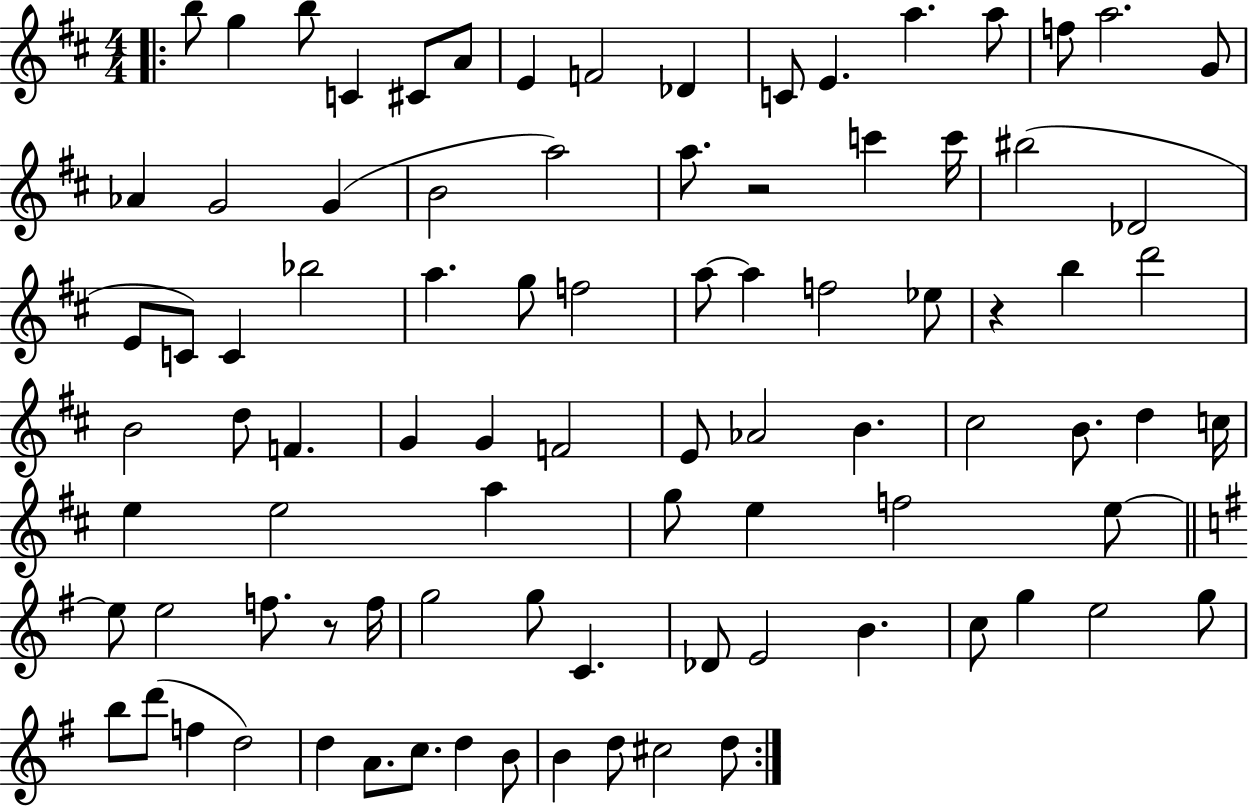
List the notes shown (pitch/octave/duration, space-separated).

B5/e G5/q B5/e C4/q C#4/e A4/e E4/q F4/h Db4/q C4/e E4/q. A5/q. A5/e F5/e A5/h. G4/e Ab4/q G4/h G4/q B4/h A5/h A5/e. R/h C6/q C6/s B#5/h Db4/h E4/e C4/e C4/q Bb5/h A5/q. G5/e F5/h A5/e A5/q F5/h Eb5/e R/q B5/q D6/h B4/h D5/e F4/q. G4/q G4/q F4/h E4/e Ab4/h B4/q. C#5/h B4/e. D5/q C5/s E5/q E5/h A5/q G5/e E5/q F5/h E5/e E5/e E5/h F5/e. R/e F5/s G5/h G5/e C4/q. Db4/e E4/h B4/q. C5/e G5/q E5/h G5/e B5/e D6/e F5/q D5/h D5/q A4/e. C5/e. D5/q B4/e B4/q D5/e C#5/h D5/e